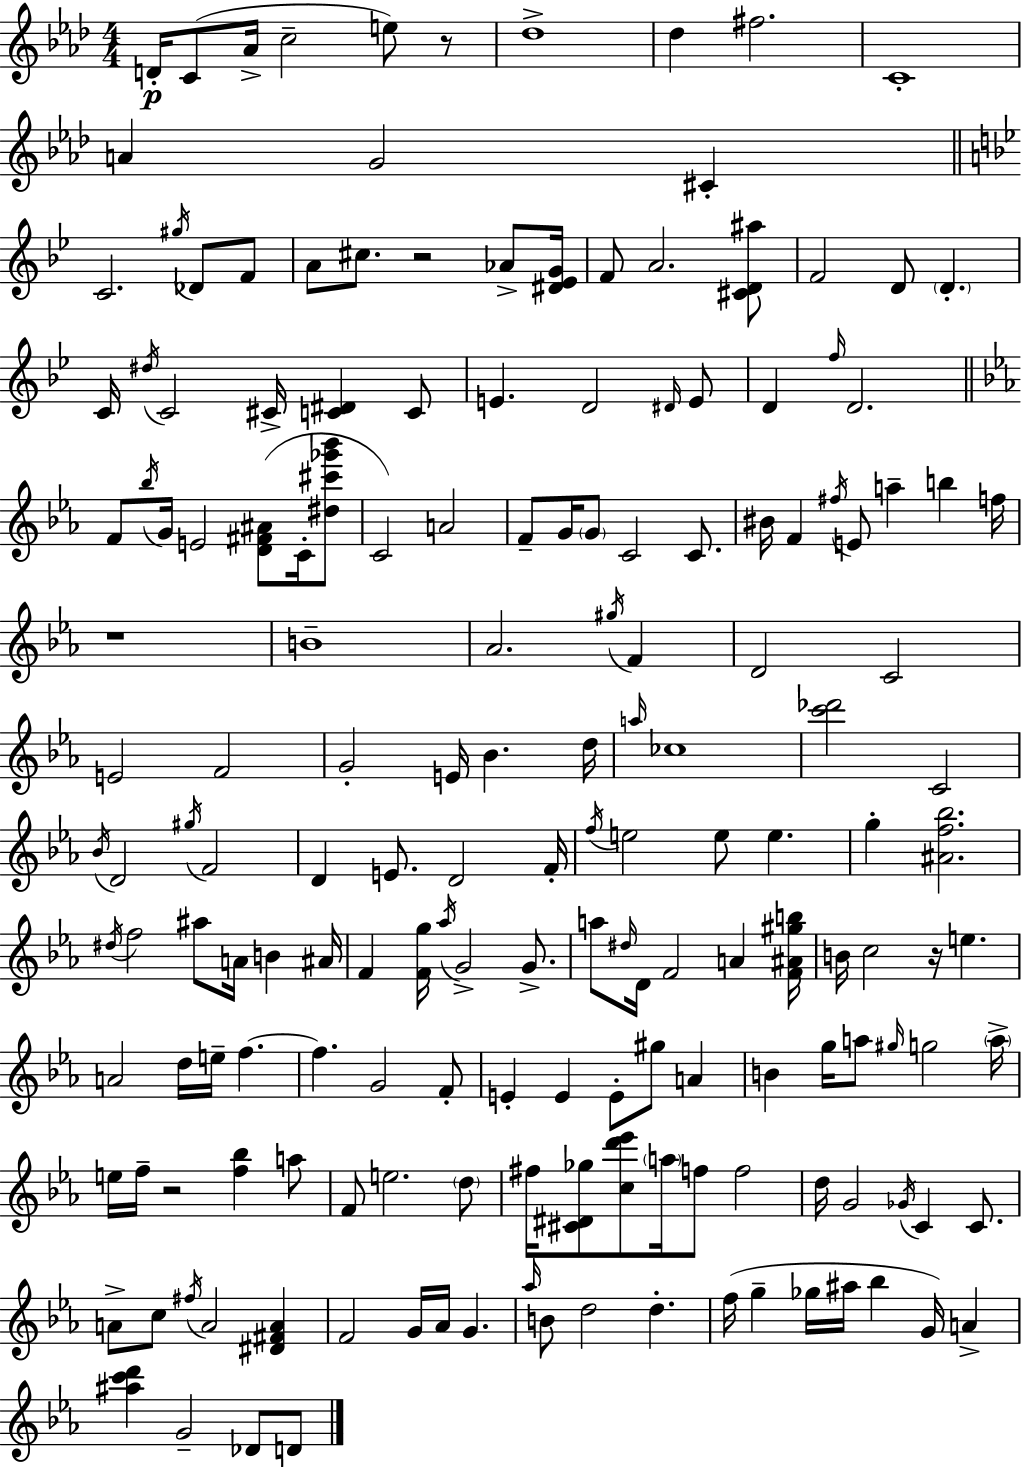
X:1
T:
M:4/4
L:1/8
K:Ab
!p!.=D/2 (C !accent!A/2 !tenuto!c4 =e) z | !accent!d8 | d2 ^f6 | .C8 |
=A2 G4 .^C2 ||
K:Bb
C6 {/^g/2} _D F | A ^c3/2 z4 !accent!_A [^DEG]/2 | F A6 [^CD^a] | F4 D .D3 |
C/2 {/^d/2} C4 !accent!^C/2 [=C^D]2 =C | =E3 D4 {^D/2} =E | D2 {f/2} D6 ||
K:Eb
F {/b/2} G/2 =E4 ([D^F^A] .C/2 [^d^c'_g'b'] | C4) =A4 | !tenuto!F G/2 G C4 C3/2 | ^B/2 F2 {/^f/2} =E !tenuto!=a2 =b2 =f/2 |
z8 | !tenuto!=B8 | A6 {/^g/2} F2 | D4 C4 |
=E4 F4 | .G4 =E/2 B3 d/2 | {=a/2} _c8 | [c'_d']4 C4 |
{/B/2} D4 {/^g/2} F4 | D2 =E3/2 D4 .F/2 | {/f/2} =e4 =e =e3 | .g2 [^Afb]6 |
{/^d/2} f4 ^a =A/2 =B2 ^A/2 | F2 [Fg]/2 {/a/2} !accent!G4 !accent!G3/2 | =a {^d/2} =D/2 F4 =A2 [F^A^g=b]/2 | =B/2 c4 z/2 =e3 |
=A4 d/2 !tenuto!=e/2 f3- | f3 G4 .F | .=E2 =E2 .=E ^g =A2 | =B2 g/2 =a {^g/2} =g4 !accent!=a/2 |
=e/2 !tenuto!f/2 z4 [fb]2 =a | F =e6 d | ^f/2 [^C^D_g] [=c=d'e'] =a/2 =f =f4 | d/2 G4 {/_G/2} C2 C3/2 |
!accent!=A c {/^f/2} =A4 [^D^F=A]2 | F4 G/2 A/2 G3 | {a/2} =B d4 .d3 | (f/2 !tenuto!g2 _g/2 ^a/2 b2 =G/2) !accent!=A2 |
[^ac'd']2 !tenuto!G4 _D =D |]